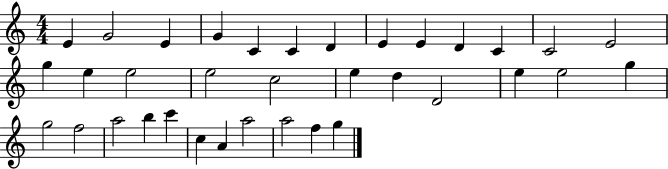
E4/q G4/h E4/q G4/q C4/q C4/q D4/q E4/q E4/q D4/q C4/q C4/h E4/h G5/q E5/q E5/h E5/h C5/h E5/q D5/q D4/h E5/q E5/h G5/q G5/h F5/h A5/h B5/q C6/q C5/q A4/q A5/h A5/h F5/q G5/q